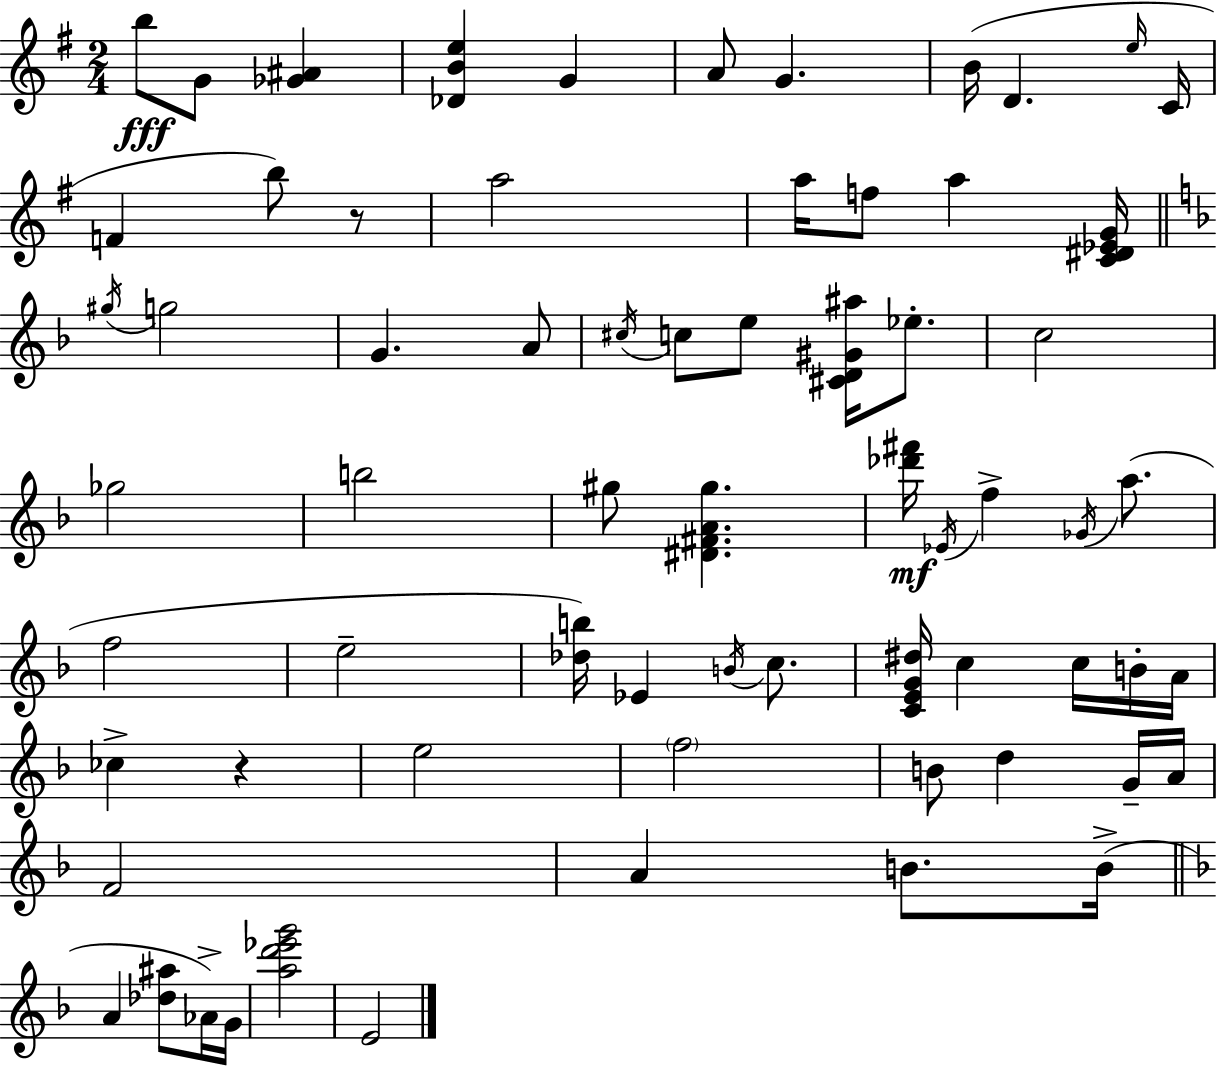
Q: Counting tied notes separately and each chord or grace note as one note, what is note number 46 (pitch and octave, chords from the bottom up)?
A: C5